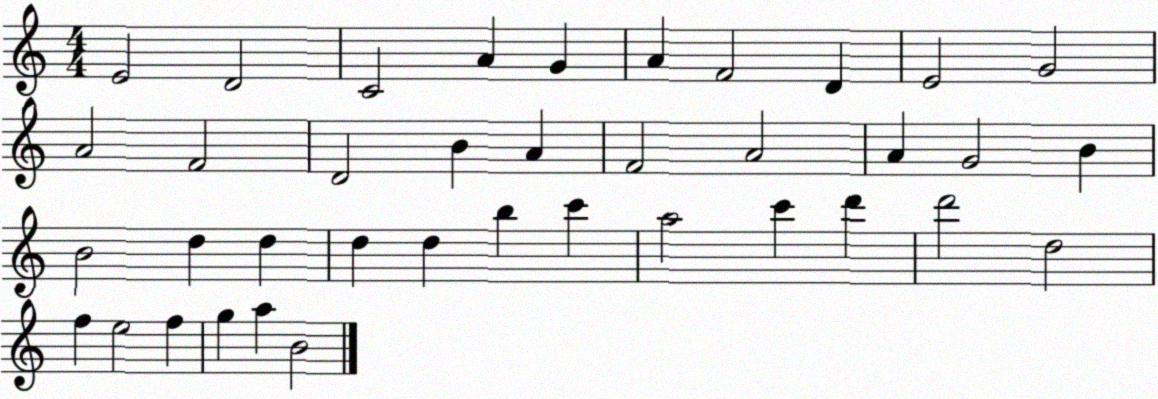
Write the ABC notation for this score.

X:1
T:
M:4/4
L:1/8
K:C
E4 D4 | C4 A2 G2 | A2 F4 D2 | E4 G4 |
A4 F4 | D4 B2 A2 | F4 A4 | A2 G4 B2 |
B4 d2 d2 | d2 d2 b2 c'2 | a4 c'2 d'2 | d'4 d4 |
f2 e4 f2 | g2 a2 B4 |]